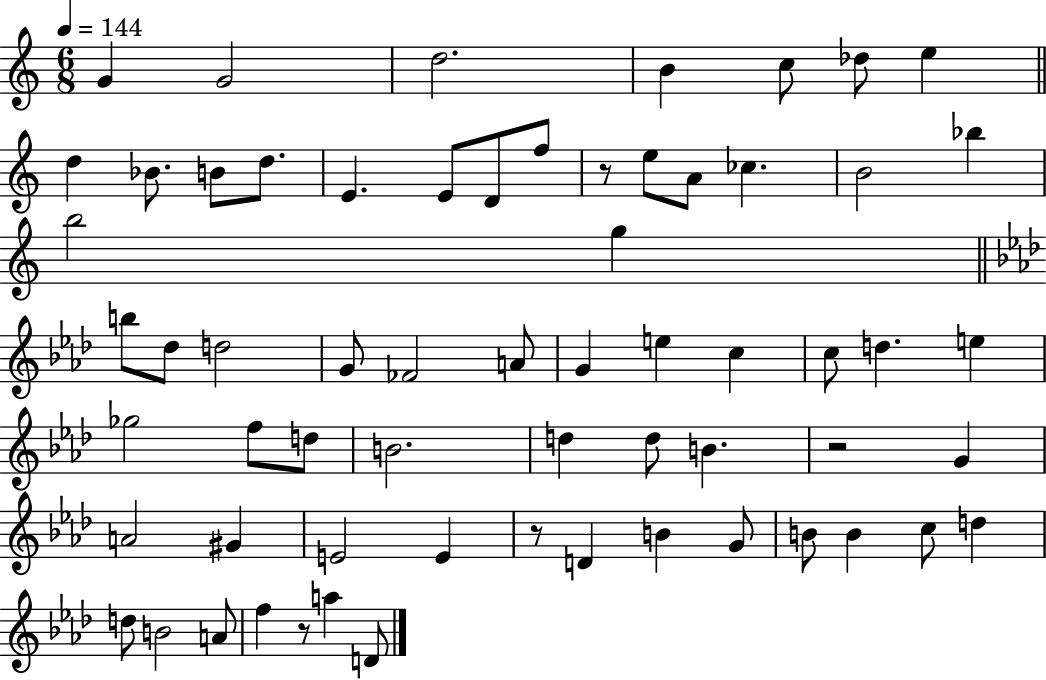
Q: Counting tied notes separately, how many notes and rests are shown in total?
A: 63